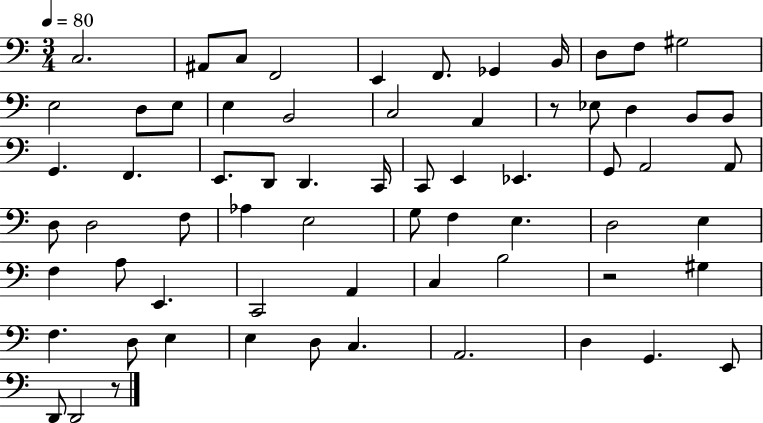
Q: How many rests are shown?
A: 3